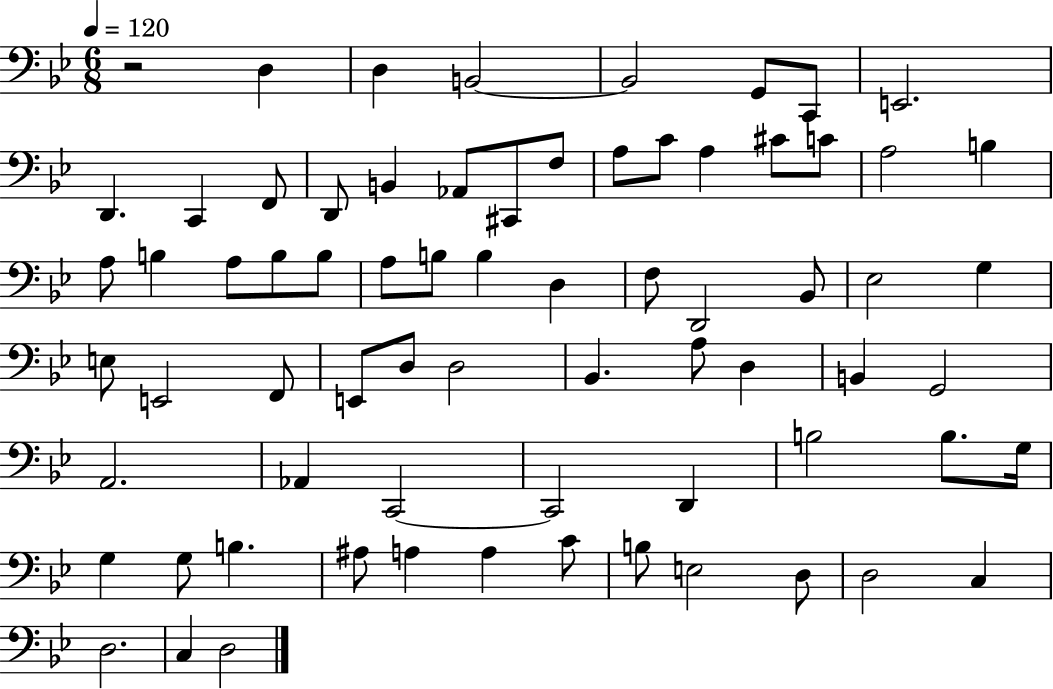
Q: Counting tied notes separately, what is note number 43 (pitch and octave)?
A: Bb2